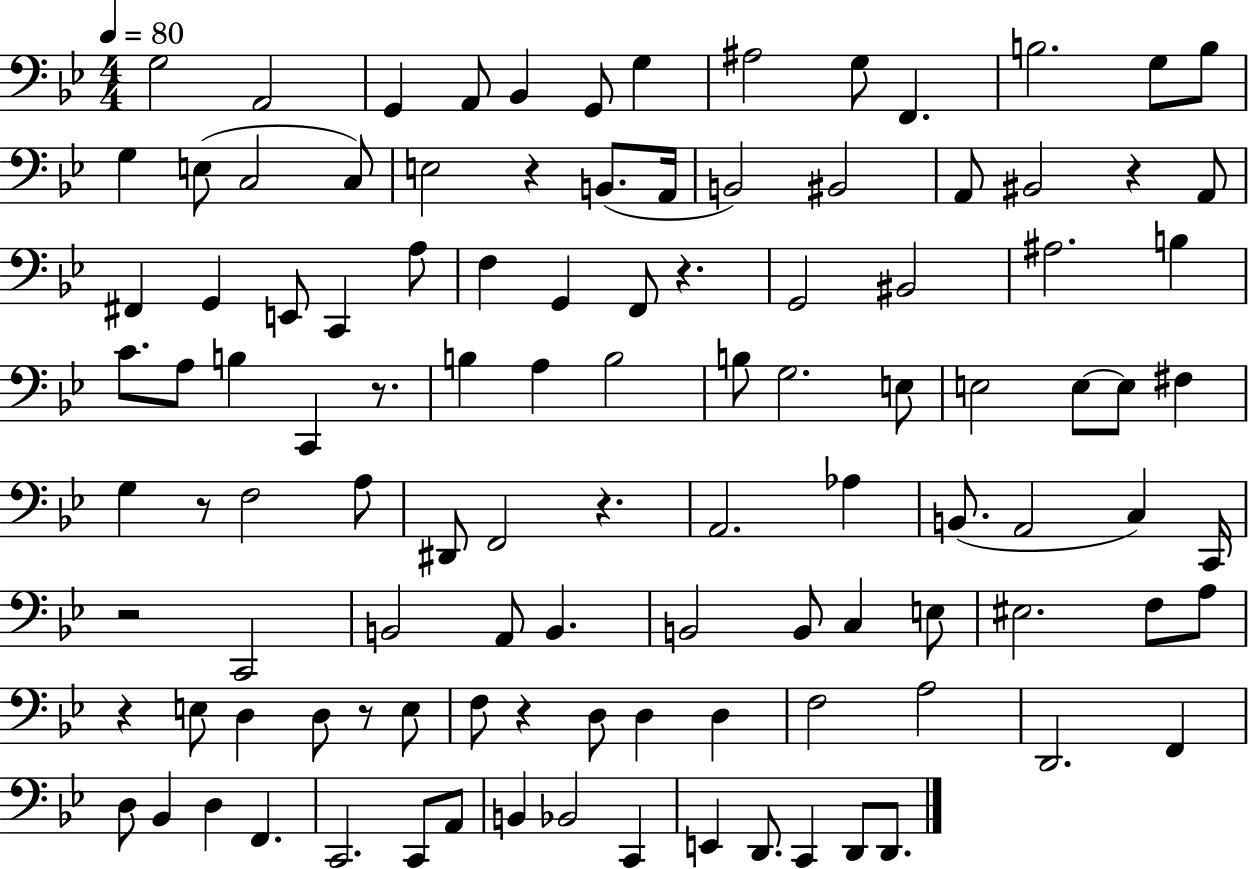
{
  \clef bass
  \numericTimeSignature
  \time 4/4
  \key bes \major
  \tempo 4 = 80
  g2 a,2 | g,4 a,8 bes,4 g,8 g4 | ais2 g8 f,4. | b2. g8 b8 | \break g4 e8( c2 c8) | e2 r4 b,8.( a,16 | b,2) bis,2 | a,8 bis,2 r4 a,8 | \break fis,4 g,4 e,8 c,4 a8 | f4 g,4 f,8 r4. | g,2 bis,2 | ais2. b4 | \break c'8. a8 b4 c,4 r8. | b4 a4 b2 | b8 g2. e8 | e2 e8~ e8 fis4 | \break g4 r8 f2 a8 | dis,8 f,2 r4. | a,2. aes4 | b,8.( a,2 c4) c,16 | \break r2 c,2 | b,2 a,8 b,4. | b,2 b,8 c4 e8 | eis2. f8 a8 | \break r4 e8 d4 d8 r8 e8 | f8 r4 d8 d4 d4 | f2 a2 | d,2. f,4 | \break d8 bes,4 d4 f,4. | c,2. c,8 a,8 | b,4 bes,2 c,4 | e,4 d,8. c,4 d,8 d,8. | \break \bar "|."
}